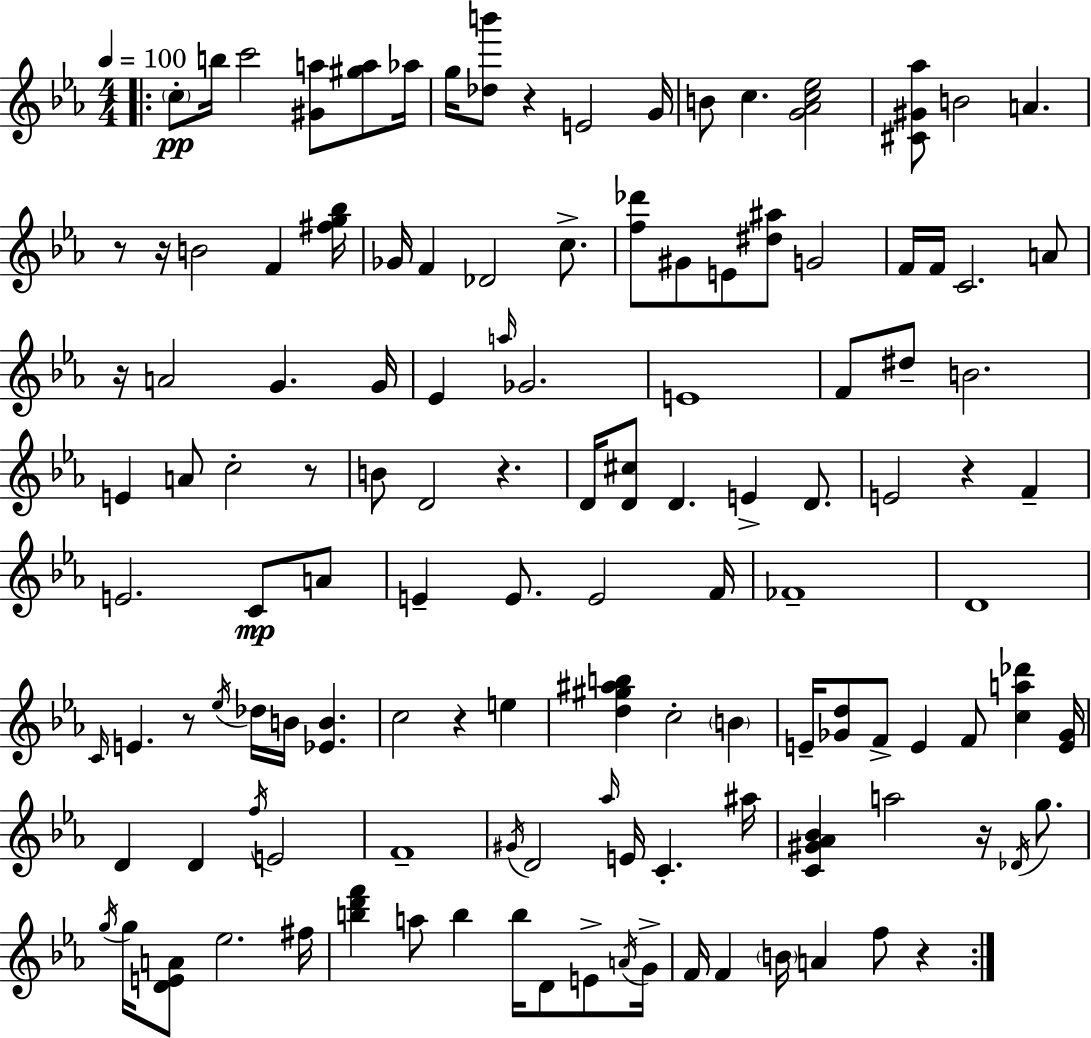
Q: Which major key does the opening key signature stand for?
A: Eb major